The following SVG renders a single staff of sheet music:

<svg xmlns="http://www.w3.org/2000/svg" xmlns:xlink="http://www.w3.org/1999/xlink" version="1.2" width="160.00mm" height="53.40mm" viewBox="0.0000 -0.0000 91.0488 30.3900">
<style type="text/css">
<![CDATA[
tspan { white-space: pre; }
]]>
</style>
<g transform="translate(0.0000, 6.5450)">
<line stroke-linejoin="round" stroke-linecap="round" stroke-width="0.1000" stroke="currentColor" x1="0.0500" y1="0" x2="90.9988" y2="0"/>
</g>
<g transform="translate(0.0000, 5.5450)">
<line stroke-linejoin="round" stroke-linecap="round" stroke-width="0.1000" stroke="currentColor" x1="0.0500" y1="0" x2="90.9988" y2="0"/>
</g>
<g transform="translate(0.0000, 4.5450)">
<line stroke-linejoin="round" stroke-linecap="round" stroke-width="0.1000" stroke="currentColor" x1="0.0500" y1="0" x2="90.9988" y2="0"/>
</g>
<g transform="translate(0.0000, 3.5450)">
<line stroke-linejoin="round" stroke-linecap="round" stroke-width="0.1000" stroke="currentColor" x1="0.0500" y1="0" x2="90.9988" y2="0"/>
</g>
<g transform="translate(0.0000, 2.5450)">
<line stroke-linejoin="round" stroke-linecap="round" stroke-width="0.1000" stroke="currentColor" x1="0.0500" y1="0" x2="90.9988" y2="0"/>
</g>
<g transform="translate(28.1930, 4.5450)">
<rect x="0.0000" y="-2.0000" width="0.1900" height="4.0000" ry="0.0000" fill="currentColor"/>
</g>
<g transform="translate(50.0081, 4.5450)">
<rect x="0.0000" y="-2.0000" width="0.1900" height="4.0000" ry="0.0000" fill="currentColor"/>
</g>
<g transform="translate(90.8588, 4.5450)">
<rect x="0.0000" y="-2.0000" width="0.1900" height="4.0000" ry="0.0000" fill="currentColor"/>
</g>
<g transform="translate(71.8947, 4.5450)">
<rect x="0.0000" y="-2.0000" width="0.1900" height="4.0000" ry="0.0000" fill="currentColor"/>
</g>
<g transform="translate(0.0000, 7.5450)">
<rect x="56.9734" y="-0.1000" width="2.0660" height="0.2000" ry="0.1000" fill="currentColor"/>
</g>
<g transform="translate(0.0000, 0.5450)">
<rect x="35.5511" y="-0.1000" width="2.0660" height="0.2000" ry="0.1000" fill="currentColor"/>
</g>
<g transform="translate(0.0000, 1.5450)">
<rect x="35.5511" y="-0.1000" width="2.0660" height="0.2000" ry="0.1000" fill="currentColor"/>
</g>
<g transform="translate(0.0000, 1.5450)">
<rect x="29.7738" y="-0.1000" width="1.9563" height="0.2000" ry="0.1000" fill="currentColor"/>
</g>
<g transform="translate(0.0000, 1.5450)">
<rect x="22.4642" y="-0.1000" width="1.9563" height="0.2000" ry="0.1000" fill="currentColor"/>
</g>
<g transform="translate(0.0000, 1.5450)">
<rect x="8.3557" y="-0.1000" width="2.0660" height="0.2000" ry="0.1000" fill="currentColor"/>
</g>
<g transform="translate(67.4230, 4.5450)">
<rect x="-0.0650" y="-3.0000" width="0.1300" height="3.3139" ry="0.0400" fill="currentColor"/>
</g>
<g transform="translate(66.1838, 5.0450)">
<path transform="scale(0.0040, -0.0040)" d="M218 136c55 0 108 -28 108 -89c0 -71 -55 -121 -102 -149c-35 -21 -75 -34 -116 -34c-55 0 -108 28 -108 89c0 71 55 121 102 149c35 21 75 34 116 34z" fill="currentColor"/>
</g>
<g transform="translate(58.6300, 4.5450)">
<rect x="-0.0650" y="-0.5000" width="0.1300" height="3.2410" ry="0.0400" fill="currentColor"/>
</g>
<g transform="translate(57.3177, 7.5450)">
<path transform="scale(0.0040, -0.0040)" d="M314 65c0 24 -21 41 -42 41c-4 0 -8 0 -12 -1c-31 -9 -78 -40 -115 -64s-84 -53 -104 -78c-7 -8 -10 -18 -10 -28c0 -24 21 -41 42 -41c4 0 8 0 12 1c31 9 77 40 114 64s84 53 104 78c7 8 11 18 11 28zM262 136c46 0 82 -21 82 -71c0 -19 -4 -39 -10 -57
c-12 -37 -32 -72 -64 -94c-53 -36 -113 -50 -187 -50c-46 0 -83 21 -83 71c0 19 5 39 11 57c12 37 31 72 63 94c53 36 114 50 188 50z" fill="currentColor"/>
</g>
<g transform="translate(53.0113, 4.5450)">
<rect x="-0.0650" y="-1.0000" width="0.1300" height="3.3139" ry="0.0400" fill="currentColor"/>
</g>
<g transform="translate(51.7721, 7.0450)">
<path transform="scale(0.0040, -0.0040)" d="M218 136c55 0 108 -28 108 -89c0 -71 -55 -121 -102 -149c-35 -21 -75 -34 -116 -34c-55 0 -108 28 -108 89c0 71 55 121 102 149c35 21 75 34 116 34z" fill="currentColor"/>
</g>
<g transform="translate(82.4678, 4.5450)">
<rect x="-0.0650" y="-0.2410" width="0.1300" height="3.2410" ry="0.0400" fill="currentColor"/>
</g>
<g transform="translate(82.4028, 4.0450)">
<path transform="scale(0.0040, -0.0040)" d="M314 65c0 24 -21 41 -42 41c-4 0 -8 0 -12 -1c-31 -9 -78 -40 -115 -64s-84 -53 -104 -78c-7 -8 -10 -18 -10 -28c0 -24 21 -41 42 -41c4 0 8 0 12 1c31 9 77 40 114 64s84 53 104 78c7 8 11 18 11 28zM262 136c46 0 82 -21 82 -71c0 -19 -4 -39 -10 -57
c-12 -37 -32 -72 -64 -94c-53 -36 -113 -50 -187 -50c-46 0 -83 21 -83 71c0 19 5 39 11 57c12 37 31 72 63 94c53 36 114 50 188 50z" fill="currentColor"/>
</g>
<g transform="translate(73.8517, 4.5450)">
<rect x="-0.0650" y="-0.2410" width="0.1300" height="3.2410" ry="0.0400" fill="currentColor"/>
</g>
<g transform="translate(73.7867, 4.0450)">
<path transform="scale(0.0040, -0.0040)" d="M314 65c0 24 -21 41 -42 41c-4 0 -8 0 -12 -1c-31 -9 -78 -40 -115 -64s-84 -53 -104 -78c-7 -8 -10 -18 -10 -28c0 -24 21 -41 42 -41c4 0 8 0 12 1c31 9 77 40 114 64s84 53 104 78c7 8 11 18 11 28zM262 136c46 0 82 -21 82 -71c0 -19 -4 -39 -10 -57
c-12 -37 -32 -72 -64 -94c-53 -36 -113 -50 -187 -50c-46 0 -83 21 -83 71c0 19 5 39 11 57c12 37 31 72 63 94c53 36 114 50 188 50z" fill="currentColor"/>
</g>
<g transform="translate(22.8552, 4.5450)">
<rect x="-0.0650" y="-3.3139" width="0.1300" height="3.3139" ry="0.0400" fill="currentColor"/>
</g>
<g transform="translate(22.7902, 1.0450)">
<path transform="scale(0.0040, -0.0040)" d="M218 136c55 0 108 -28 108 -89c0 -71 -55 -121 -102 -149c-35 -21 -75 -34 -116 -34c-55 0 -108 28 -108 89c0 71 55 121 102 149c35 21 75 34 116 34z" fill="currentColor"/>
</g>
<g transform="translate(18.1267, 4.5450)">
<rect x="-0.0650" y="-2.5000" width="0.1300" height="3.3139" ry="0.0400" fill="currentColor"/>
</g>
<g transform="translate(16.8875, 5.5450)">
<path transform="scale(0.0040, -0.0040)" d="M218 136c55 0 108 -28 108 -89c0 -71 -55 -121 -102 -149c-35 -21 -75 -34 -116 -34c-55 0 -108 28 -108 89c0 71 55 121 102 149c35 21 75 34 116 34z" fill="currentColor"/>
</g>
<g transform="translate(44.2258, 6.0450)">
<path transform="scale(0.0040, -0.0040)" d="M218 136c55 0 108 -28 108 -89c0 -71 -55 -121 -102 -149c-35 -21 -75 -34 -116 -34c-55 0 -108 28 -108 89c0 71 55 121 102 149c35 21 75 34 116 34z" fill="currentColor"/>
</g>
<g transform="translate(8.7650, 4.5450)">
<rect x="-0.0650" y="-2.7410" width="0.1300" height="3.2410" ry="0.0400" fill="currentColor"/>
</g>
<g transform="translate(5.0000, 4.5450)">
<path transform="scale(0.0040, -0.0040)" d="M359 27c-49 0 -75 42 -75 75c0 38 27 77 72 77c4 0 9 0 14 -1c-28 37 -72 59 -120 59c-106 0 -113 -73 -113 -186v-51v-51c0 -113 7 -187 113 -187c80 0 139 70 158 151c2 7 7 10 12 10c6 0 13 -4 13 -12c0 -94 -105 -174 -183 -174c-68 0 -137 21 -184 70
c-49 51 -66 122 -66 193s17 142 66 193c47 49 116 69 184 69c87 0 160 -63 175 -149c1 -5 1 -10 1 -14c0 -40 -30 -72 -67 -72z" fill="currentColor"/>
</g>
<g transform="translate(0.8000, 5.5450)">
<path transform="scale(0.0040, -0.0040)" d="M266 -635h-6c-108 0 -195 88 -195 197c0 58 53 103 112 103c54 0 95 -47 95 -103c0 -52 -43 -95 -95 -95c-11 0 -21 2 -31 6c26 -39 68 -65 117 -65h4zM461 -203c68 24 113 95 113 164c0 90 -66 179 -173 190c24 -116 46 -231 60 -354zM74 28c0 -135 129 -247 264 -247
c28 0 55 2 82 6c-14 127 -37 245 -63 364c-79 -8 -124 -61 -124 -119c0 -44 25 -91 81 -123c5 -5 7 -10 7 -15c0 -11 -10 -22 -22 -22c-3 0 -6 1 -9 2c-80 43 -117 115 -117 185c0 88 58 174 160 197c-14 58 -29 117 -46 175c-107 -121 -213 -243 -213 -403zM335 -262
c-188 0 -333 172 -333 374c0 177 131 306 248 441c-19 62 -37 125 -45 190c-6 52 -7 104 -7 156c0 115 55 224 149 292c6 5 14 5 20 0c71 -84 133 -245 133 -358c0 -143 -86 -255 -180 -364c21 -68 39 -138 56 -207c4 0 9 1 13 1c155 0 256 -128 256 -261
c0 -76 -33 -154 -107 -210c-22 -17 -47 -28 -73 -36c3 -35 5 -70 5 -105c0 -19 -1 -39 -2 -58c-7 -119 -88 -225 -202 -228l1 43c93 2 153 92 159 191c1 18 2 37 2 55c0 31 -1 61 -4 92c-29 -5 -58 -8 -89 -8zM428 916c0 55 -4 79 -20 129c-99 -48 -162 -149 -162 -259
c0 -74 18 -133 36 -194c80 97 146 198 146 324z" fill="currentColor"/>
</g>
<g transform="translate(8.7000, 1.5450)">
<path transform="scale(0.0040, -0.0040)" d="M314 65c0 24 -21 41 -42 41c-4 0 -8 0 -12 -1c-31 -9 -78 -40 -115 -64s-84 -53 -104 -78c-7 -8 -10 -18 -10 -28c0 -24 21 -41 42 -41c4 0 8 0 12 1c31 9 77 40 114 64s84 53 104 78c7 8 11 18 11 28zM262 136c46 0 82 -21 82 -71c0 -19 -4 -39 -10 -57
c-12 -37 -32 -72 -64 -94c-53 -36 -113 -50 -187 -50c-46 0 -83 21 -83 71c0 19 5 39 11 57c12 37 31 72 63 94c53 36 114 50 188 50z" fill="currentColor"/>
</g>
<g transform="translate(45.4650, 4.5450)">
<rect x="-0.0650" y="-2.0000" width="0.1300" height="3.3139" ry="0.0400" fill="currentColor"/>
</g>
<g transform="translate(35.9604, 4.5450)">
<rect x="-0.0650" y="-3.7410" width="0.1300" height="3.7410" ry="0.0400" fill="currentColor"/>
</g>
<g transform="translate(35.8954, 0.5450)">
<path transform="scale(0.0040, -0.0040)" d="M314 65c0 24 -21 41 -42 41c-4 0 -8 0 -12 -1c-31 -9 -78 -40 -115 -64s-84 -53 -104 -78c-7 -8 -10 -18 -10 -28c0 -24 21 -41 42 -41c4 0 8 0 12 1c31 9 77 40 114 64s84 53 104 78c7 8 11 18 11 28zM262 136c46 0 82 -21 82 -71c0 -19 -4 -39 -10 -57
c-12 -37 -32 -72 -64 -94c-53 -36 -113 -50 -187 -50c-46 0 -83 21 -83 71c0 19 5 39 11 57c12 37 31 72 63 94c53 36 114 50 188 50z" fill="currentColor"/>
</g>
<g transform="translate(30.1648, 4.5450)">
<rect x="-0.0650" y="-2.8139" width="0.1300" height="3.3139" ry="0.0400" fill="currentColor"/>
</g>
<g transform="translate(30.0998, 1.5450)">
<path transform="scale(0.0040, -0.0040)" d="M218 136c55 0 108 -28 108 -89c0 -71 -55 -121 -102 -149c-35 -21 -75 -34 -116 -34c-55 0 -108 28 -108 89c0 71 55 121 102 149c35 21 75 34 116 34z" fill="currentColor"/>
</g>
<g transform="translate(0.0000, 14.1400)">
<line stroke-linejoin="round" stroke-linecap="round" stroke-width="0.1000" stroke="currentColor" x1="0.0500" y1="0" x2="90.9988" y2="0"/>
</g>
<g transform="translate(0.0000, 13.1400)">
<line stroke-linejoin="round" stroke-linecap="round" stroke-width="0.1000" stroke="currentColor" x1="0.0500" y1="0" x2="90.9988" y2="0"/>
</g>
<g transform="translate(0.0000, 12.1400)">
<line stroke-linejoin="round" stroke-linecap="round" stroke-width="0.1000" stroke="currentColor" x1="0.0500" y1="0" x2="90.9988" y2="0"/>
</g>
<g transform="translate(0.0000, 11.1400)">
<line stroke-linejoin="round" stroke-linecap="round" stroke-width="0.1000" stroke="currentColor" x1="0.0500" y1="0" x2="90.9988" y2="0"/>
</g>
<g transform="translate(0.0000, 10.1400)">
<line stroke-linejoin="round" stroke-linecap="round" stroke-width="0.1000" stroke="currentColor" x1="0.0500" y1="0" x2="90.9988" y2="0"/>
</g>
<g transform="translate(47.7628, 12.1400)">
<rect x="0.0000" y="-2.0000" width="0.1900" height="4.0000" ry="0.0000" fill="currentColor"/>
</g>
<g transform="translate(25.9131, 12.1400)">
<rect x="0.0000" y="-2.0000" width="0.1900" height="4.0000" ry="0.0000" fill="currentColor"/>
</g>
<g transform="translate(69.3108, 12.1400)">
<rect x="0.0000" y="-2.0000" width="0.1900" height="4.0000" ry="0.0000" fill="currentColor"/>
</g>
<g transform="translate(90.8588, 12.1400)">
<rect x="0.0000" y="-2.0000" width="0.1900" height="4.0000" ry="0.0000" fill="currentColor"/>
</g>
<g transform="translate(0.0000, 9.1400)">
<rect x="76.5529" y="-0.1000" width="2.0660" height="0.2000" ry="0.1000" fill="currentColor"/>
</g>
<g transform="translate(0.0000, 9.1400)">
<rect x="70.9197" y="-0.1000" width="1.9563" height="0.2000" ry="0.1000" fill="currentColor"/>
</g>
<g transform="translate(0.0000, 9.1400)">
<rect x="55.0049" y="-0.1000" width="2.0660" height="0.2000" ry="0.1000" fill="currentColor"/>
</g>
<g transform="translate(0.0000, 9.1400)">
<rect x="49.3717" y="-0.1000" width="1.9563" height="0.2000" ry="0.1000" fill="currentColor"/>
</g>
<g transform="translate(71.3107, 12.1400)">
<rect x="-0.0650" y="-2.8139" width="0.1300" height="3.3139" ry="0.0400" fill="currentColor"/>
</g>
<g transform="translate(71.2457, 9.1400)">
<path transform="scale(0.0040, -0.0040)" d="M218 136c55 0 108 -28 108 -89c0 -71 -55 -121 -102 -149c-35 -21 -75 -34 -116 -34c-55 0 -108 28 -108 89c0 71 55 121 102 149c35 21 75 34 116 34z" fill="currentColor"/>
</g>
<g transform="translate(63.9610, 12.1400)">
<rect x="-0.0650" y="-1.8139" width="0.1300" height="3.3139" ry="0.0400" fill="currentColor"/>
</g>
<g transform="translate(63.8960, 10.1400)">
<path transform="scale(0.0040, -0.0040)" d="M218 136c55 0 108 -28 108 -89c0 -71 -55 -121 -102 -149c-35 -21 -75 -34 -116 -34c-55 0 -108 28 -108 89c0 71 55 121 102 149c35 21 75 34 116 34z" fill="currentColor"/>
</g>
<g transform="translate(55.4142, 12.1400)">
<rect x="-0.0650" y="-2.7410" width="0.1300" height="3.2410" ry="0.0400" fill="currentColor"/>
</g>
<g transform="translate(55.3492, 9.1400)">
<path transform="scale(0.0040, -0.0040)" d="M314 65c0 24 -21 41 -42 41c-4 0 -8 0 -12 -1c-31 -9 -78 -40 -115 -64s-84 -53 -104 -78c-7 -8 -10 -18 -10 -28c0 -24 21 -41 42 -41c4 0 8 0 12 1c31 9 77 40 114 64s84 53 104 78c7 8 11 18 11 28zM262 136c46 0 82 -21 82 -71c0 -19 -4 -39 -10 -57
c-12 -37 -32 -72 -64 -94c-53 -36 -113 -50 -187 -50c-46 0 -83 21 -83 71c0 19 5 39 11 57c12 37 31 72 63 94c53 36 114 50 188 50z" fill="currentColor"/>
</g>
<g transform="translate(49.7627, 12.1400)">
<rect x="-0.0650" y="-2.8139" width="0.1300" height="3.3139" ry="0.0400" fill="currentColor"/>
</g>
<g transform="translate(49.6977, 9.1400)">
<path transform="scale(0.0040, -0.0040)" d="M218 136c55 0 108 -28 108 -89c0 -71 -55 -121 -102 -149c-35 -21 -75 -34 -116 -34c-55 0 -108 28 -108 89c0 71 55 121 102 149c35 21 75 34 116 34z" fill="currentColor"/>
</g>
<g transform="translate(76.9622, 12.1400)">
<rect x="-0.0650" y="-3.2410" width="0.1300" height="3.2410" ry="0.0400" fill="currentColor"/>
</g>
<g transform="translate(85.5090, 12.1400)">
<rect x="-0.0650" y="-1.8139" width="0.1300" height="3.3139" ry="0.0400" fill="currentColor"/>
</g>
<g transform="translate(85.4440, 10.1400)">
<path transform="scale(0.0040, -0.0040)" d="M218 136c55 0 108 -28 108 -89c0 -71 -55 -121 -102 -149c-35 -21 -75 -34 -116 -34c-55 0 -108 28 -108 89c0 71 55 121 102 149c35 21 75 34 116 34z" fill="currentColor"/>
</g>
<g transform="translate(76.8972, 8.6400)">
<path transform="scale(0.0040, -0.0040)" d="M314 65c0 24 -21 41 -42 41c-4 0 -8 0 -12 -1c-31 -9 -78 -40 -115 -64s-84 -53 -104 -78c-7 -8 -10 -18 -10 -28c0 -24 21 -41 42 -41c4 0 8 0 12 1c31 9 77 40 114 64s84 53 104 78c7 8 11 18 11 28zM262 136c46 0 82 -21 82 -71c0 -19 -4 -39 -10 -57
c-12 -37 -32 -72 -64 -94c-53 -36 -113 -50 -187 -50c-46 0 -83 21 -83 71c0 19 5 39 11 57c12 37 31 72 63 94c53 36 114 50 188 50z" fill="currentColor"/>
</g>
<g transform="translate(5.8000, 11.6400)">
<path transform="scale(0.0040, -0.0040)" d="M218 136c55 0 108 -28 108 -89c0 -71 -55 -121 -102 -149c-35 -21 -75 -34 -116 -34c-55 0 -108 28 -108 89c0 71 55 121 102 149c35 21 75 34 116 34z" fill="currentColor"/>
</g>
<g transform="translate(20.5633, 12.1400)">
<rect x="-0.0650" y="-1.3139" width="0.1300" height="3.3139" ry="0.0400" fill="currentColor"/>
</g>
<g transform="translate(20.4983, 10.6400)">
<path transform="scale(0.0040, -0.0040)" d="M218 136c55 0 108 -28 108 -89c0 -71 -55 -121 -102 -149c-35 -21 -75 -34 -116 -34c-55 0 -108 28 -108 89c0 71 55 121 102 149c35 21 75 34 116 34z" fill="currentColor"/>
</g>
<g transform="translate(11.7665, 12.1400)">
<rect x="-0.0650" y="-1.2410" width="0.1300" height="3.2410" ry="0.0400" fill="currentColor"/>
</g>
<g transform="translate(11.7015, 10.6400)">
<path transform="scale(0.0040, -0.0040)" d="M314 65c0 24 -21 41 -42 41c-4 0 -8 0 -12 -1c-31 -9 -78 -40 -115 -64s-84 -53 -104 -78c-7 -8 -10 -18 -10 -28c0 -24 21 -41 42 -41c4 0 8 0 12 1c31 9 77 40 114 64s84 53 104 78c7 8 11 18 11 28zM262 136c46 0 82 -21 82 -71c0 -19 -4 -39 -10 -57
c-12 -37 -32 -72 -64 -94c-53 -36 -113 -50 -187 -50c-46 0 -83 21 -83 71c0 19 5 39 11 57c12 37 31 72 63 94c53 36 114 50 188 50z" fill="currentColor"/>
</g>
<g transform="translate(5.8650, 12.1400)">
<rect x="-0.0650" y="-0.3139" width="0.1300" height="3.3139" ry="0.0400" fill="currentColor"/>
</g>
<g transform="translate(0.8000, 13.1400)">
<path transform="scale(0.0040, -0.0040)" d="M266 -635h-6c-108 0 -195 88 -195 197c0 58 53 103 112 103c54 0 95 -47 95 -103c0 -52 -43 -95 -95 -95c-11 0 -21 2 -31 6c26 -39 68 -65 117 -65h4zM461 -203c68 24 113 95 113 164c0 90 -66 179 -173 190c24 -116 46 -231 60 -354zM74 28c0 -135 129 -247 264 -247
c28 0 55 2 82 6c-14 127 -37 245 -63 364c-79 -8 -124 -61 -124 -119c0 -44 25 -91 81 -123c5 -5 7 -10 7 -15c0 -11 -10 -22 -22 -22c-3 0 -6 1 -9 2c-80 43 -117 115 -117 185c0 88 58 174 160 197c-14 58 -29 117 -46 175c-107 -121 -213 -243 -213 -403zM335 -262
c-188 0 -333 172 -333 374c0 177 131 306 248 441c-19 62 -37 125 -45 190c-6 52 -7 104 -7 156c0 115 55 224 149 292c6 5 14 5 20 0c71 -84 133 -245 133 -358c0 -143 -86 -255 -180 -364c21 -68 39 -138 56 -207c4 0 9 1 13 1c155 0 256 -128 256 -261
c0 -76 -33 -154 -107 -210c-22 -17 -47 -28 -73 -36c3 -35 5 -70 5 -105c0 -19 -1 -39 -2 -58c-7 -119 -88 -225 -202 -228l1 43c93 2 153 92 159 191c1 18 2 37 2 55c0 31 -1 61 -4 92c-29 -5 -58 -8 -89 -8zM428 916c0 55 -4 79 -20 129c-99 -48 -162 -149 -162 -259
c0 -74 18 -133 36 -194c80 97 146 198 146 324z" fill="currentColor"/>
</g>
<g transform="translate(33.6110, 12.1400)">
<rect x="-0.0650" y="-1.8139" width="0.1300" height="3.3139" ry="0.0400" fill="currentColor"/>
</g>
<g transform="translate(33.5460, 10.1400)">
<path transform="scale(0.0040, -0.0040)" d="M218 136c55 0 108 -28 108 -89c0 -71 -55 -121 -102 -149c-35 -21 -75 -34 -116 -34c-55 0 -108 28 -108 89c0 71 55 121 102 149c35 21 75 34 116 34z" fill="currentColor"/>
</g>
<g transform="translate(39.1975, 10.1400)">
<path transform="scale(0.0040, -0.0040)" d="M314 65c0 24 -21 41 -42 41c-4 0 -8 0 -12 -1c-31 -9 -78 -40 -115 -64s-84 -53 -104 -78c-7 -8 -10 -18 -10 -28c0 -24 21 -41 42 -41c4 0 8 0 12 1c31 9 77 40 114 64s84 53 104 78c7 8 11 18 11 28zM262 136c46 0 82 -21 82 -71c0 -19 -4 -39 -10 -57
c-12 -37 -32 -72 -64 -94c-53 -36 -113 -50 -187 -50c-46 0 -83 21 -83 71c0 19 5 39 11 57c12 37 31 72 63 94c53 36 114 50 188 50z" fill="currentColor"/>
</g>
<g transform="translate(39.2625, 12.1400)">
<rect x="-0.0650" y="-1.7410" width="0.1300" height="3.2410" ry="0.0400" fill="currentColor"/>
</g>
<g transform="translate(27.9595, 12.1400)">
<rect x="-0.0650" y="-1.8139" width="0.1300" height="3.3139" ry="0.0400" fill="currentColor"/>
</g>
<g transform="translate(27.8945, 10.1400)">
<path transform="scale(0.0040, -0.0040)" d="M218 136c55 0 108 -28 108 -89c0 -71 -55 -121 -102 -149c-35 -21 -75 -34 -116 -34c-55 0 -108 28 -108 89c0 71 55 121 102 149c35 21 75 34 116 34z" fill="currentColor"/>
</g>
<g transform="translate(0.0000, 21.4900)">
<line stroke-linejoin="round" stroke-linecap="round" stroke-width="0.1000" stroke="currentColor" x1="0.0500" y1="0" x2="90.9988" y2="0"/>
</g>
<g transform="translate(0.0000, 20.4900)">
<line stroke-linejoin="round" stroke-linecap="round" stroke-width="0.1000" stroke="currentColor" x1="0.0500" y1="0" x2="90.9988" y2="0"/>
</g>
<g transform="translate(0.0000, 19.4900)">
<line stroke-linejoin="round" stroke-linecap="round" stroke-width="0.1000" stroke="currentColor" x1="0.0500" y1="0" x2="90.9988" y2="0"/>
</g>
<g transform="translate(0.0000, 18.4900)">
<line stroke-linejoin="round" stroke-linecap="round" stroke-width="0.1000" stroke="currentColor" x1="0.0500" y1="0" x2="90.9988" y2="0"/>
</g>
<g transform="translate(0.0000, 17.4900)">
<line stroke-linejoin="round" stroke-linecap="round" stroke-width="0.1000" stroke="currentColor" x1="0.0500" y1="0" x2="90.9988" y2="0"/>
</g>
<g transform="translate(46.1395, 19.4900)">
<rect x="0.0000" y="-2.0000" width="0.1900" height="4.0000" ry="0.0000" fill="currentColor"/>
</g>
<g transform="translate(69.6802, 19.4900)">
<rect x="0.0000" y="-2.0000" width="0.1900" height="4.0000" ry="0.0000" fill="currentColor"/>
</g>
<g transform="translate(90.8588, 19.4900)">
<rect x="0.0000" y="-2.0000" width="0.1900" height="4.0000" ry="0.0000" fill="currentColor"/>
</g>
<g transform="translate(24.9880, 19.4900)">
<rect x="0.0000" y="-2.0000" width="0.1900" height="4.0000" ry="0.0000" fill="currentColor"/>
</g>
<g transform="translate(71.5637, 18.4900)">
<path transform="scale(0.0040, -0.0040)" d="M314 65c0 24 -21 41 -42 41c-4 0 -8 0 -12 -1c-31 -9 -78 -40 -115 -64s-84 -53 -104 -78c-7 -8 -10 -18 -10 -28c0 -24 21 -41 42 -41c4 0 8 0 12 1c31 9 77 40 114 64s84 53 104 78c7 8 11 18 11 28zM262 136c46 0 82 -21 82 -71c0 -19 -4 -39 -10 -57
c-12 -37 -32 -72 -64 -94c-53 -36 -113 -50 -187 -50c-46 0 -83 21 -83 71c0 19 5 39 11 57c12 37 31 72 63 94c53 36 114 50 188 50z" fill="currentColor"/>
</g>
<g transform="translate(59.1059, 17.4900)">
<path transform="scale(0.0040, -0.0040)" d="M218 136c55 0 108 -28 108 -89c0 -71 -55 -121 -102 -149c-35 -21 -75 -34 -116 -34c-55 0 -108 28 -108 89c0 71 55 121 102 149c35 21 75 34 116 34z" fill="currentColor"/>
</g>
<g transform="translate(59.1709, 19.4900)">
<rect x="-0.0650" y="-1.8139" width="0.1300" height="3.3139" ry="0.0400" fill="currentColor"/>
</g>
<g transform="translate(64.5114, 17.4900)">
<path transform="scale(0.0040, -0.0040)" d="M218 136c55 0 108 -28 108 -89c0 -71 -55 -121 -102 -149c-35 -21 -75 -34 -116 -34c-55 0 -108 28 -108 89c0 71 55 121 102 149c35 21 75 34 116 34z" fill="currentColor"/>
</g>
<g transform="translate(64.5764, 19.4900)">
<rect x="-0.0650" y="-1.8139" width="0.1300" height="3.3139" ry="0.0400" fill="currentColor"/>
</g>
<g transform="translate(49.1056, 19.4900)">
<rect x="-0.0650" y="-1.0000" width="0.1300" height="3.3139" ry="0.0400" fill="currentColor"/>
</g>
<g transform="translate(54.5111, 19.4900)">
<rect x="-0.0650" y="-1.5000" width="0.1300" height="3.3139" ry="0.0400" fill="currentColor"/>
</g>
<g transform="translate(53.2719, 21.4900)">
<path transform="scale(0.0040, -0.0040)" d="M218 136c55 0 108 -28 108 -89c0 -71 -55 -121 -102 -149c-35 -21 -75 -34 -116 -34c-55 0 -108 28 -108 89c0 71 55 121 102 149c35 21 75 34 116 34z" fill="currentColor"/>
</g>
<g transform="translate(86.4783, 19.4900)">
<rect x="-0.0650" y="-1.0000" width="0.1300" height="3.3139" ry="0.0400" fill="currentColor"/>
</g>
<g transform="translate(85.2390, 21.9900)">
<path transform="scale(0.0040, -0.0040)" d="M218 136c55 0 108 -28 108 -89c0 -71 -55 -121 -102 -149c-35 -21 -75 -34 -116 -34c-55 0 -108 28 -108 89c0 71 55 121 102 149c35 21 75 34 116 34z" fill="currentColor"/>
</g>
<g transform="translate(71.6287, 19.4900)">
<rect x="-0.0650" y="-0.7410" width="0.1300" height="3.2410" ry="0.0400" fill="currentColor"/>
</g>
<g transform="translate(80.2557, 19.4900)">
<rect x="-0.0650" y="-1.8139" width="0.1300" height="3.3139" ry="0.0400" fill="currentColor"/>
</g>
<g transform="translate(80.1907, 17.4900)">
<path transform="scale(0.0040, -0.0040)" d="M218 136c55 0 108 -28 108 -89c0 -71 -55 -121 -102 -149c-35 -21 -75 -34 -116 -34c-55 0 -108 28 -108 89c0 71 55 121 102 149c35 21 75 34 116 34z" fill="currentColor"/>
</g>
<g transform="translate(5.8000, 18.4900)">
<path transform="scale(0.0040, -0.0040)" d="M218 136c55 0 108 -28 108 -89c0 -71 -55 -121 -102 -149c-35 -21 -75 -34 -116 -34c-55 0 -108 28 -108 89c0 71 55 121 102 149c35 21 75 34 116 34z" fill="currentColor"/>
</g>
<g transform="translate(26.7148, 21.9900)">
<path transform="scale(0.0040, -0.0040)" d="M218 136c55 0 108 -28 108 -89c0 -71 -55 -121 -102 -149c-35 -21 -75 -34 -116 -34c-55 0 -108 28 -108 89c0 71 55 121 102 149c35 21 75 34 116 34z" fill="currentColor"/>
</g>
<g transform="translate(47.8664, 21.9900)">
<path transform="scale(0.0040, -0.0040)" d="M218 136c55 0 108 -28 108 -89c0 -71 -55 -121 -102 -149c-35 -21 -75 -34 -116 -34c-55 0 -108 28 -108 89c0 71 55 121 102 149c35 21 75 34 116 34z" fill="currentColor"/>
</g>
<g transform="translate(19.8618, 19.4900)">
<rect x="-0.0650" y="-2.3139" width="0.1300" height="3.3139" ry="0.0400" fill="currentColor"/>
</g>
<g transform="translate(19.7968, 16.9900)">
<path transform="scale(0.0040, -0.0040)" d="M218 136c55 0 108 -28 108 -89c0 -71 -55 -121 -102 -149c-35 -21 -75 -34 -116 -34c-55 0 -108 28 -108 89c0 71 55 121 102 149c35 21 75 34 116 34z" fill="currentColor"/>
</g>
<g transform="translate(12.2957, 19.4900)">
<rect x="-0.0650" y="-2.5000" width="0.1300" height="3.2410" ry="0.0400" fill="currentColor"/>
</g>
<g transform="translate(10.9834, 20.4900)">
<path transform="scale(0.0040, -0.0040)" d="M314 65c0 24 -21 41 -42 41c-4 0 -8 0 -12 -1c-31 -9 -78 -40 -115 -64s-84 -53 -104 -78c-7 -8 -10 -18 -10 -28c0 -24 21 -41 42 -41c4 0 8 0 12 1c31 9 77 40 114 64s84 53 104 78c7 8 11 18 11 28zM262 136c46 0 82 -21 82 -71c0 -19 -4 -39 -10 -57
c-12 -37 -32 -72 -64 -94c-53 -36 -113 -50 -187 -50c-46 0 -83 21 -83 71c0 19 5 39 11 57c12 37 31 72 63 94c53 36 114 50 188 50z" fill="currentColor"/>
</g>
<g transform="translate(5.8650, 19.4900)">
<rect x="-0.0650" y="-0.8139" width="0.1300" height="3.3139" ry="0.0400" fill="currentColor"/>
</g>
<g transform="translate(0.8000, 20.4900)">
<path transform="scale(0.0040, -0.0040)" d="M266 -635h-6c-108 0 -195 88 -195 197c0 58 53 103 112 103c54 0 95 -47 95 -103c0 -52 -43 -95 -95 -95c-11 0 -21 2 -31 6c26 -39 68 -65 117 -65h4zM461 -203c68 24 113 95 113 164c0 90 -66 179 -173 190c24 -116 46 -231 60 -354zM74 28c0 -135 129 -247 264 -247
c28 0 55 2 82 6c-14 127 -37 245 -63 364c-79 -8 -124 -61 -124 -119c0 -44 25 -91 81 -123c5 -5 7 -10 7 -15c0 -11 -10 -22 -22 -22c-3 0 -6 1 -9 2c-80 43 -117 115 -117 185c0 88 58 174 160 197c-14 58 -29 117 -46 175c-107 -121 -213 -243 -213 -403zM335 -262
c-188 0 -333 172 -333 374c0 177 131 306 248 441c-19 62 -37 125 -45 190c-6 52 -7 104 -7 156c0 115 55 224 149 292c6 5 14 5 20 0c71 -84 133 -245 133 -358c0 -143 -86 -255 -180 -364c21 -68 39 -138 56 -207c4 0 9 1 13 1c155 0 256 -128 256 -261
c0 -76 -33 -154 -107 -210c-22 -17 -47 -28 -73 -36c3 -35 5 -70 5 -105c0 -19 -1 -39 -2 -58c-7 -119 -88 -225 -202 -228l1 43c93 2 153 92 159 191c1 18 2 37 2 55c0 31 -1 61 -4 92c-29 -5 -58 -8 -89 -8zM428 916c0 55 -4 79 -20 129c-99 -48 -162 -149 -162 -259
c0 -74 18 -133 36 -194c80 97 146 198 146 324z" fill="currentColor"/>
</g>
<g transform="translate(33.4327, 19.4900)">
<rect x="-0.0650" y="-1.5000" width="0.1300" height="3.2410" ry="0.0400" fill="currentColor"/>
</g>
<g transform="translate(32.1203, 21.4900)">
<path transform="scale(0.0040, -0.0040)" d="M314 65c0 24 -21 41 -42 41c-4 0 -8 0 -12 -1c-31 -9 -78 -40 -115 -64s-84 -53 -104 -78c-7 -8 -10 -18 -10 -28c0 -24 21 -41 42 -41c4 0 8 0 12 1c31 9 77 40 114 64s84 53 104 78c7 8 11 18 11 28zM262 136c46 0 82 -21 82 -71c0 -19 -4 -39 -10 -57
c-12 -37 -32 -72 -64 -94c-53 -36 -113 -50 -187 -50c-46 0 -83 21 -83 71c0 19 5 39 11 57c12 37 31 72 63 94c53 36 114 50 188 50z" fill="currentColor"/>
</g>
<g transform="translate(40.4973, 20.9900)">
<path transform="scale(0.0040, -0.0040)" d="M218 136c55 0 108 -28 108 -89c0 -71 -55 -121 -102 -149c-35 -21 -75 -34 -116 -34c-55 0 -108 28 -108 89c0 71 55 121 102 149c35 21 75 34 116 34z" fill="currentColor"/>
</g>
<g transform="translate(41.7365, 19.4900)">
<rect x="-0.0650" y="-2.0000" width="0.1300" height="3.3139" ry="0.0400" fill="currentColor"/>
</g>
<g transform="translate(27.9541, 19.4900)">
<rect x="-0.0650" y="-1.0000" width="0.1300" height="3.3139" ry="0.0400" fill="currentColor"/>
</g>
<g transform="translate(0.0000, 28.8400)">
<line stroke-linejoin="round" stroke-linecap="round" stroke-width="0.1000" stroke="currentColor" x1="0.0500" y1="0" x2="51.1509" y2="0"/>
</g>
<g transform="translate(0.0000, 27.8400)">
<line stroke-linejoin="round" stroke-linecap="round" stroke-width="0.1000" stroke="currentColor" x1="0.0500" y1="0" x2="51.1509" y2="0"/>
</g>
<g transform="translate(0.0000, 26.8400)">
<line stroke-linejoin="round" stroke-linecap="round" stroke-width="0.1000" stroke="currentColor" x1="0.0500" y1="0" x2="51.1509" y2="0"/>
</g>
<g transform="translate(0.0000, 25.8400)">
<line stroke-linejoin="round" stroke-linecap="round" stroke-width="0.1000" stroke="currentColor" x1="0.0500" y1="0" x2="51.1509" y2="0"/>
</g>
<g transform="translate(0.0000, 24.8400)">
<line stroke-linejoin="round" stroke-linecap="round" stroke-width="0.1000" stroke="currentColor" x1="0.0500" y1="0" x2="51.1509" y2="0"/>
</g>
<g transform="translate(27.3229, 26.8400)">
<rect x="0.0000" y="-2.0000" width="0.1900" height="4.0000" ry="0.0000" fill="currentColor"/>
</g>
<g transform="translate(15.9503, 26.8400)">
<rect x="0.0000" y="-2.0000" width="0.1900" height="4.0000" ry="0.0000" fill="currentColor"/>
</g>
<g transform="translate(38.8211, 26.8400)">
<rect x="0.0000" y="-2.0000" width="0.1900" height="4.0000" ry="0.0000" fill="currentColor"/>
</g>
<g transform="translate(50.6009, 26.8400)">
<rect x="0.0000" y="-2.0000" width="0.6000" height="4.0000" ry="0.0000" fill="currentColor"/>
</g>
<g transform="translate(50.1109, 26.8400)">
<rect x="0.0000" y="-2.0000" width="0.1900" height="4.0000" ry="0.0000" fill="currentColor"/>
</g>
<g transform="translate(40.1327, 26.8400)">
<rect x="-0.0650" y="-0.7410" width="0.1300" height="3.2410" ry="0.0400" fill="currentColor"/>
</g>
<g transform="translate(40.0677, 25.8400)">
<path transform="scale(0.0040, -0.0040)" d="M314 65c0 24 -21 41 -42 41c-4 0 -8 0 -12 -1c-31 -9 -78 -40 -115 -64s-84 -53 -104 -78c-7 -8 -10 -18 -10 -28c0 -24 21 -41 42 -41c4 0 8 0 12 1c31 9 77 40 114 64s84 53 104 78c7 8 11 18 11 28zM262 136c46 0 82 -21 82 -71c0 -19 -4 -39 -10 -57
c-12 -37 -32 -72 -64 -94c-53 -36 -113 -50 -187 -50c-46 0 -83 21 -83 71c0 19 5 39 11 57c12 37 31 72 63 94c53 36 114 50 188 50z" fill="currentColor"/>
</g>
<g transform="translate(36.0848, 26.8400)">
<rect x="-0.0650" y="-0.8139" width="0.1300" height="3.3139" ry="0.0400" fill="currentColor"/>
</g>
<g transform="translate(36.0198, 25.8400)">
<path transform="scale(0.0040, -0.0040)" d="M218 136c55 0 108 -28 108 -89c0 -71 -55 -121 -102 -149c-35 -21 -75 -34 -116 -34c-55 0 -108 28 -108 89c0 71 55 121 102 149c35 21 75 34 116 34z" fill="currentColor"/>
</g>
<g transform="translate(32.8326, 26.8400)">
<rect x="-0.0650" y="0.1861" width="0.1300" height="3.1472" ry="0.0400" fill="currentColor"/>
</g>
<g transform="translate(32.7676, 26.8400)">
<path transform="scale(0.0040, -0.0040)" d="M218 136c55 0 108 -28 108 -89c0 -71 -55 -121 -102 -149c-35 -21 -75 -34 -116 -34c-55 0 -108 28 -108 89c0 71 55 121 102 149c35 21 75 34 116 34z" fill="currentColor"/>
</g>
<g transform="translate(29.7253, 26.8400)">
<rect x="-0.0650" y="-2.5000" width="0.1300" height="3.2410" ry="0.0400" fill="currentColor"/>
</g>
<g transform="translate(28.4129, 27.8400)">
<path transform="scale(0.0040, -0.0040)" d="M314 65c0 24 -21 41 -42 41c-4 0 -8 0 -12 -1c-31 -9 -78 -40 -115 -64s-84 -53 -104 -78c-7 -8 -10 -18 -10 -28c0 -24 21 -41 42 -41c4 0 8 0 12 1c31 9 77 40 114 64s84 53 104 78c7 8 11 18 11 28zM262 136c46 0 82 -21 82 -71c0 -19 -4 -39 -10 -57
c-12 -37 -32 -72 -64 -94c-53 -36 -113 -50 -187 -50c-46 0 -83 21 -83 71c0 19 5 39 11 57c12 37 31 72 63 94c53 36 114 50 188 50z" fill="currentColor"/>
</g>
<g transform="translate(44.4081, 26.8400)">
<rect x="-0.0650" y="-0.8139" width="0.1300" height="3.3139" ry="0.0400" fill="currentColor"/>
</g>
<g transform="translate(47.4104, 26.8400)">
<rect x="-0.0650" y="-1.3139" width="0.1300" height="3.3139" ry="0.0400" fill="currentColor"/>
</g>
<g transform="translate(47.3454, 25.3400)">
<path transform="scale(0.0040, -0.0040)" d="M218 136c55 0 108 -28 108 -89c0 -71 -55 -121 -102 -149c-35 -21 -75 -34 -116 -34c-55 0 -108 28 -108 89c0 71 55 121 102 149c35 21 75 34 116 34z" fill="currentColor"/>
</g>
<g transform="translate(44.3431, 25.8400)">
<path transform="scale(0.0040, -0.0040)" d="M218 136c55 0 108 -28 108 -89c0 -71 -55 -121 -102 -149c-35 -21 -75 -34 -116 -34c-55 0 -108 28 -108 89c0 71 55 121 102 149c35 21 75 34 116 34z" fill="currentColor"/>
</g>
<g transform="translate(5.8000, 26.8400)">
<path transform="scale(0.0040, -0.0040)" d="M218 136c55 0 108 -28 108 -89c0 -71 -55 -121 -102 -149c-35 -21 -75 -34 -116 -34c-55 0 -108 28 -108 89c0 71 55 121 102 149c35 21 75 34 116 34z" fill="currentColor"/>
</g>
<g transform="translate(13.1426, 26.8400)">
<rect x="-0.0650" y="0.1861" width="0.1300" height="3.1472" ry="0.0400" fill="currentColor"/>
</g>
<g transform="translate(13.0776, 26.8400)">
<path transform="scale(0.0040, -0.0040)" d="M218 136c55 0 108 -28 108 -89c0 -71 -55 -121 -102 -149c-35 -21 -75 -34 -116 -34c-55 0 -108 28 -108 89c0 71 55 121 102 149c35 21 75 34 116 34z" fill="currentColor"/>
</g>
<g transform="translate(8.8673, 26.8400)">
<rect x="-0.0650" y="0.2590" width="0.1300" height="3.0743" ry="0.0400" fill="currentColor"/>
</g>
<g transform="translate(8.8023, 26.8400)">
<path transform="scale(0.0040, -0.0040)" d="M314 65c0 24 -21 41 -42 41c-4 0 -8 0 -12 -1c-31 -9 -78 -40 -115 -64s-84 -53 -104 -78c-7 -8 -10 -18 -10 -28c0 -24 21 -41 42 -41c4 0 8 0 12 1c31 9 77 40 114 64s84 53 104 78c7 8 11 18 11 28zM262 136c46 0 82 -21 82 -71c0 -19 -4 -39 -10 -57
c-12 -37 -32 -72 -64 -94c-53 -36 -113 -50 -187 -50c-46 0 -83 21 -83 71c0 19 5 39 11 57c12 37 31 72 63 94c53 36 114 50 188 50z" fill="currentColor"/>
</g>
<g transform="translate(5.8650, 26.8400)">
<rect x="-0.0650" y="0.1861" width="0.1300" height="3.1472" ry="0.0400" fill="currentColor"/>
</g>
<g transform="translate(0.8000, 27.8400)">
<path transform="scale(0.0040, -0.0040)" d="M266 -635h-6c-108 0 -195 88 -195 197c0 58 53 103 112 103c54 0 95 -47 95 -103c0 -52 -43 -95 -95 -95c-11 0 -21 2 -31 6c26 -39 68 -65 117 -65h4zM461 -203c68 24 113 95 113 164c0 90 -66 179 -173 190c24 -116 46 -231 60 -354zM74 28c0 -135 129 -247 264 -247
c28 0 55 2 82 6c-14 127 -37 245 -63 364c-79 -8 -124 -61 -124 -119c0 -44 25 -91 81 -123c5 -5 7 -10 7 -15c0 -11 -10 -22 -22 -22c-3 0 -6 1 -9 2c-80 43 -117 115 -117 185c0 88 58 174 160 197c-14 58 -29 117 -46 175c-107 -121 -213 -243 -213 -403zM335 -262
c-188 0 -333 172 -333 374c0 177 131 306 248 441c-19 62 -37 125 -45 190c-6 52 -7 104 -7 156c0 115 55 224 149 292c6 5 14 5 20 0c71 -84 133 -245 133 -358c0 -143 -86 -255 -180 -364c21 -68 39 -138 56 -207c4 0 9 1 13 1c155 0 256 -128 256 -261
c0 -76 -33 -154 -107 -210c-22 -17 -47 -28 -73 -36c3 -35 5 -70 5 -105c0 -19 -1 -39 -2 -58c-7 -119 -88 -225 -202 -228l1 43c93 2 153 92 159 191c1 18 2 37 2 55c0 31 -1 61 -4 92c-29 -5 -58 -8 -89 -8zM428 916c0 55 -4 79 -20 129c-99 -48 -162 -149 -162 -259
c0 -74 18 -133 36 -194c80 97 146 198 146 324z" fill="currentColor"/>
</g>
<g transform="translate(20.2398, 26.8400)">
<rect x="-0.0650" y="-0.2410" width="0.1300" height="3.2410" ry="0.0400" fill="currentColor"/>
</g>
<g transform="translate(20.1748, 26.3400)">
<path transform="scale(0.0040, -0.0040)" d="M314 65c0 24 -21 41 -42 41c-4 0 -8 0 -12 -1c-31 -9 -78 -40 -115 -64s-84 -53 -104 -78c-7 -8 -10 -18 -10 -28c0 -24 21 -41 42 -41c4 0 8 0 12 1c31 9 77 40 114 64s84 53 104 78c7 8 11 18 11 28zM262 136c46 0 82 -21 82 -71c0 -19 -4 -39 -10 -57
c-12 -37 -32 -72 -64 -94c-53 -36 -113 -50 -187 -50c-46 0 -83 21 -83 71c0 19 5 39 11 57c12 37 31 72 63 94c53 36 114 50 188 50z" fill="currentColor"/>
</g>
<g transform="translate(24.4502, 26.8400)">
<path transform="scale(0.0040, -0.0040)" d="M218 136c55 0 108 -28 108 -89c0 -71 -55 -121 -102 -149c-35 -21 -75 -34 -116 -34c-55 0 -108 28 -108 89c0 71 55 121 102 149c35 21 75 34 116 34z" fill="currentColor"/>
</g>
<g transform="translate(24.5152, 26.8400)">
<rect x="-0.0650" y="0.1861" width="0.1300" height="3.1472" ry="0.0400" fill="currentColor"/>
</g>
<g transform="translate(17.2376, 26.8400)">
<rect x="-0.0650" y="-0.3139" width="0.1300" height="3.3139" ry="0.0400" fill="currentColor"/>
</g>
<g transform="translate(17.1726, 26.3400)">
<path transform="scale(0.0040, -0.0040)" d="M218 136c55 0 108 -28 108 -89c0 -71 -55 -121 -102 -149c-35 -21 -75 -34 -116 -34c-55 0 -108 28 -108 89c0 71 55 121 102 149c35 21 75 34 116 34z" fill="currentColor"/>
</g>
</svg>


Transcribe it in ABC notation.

X:1
T:
M:C
L:1/8
K:C
a4 G2 b2 | a2 c'4 F2 | D2 C4 A2 | c4 c4 |
c2 e4 e2 | f2 f2 f4 | a2 a4 f2 | a2 b4 f2 |
d2 G4 g2 | D2 E4 F2 | D2 E2 f2 f2 | d4 f2 D2 |
B2 B4 B2 | c2 c4 B2 | G4 B2 d2 | d4 d2 e2 |]